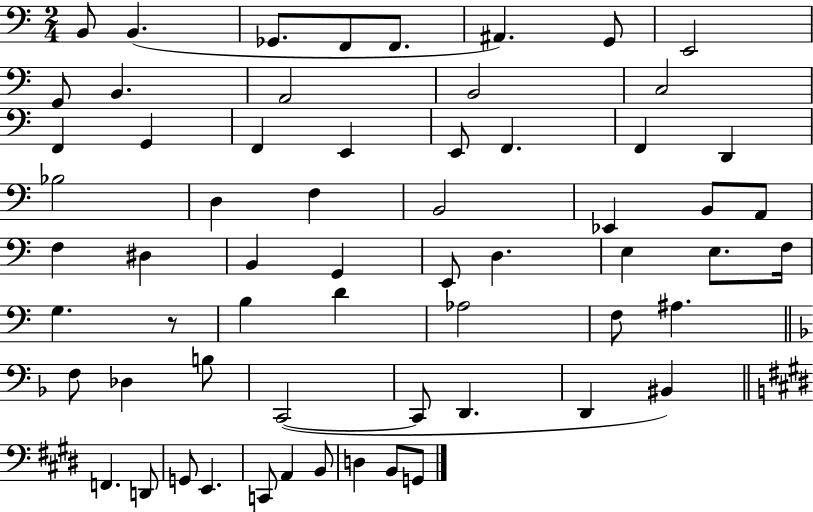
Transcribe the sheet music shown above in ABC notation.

X:1
T:
M:2/4
L:1/8
K:C clef=bass
B,, (B,,3 | _G,,3/2 F,, F,,3/2 | ^A,,3) G,, | E,,4 |
G,, B,,3 | A,,4 | B,,4 | C,4 |
F,,2 G,,2 | F,,2 E,,2 | E,, F,,3 | F,,2 D,,2 |
_B,4 | D,2 F,2 | B,,4 | _E,,2 B,, A,, |
F,2 ^D,2 | B,,2 G,,2 | E,, D,3 | E,2 E,3/2 F,/2 |
G,3 z | B,2 D2 | _A,4 | F, ^A,3 ||
K:Dm clef=bass
F, _D,2 =B, | (C,,4- | C,, D,,3 | D,,2 ^B,,2) ||
K:E clef=bass
=F,,3 =D,, | =G,, E,,3 | =C,, A,,2 B,, | =D,2 B,, =G,, |]